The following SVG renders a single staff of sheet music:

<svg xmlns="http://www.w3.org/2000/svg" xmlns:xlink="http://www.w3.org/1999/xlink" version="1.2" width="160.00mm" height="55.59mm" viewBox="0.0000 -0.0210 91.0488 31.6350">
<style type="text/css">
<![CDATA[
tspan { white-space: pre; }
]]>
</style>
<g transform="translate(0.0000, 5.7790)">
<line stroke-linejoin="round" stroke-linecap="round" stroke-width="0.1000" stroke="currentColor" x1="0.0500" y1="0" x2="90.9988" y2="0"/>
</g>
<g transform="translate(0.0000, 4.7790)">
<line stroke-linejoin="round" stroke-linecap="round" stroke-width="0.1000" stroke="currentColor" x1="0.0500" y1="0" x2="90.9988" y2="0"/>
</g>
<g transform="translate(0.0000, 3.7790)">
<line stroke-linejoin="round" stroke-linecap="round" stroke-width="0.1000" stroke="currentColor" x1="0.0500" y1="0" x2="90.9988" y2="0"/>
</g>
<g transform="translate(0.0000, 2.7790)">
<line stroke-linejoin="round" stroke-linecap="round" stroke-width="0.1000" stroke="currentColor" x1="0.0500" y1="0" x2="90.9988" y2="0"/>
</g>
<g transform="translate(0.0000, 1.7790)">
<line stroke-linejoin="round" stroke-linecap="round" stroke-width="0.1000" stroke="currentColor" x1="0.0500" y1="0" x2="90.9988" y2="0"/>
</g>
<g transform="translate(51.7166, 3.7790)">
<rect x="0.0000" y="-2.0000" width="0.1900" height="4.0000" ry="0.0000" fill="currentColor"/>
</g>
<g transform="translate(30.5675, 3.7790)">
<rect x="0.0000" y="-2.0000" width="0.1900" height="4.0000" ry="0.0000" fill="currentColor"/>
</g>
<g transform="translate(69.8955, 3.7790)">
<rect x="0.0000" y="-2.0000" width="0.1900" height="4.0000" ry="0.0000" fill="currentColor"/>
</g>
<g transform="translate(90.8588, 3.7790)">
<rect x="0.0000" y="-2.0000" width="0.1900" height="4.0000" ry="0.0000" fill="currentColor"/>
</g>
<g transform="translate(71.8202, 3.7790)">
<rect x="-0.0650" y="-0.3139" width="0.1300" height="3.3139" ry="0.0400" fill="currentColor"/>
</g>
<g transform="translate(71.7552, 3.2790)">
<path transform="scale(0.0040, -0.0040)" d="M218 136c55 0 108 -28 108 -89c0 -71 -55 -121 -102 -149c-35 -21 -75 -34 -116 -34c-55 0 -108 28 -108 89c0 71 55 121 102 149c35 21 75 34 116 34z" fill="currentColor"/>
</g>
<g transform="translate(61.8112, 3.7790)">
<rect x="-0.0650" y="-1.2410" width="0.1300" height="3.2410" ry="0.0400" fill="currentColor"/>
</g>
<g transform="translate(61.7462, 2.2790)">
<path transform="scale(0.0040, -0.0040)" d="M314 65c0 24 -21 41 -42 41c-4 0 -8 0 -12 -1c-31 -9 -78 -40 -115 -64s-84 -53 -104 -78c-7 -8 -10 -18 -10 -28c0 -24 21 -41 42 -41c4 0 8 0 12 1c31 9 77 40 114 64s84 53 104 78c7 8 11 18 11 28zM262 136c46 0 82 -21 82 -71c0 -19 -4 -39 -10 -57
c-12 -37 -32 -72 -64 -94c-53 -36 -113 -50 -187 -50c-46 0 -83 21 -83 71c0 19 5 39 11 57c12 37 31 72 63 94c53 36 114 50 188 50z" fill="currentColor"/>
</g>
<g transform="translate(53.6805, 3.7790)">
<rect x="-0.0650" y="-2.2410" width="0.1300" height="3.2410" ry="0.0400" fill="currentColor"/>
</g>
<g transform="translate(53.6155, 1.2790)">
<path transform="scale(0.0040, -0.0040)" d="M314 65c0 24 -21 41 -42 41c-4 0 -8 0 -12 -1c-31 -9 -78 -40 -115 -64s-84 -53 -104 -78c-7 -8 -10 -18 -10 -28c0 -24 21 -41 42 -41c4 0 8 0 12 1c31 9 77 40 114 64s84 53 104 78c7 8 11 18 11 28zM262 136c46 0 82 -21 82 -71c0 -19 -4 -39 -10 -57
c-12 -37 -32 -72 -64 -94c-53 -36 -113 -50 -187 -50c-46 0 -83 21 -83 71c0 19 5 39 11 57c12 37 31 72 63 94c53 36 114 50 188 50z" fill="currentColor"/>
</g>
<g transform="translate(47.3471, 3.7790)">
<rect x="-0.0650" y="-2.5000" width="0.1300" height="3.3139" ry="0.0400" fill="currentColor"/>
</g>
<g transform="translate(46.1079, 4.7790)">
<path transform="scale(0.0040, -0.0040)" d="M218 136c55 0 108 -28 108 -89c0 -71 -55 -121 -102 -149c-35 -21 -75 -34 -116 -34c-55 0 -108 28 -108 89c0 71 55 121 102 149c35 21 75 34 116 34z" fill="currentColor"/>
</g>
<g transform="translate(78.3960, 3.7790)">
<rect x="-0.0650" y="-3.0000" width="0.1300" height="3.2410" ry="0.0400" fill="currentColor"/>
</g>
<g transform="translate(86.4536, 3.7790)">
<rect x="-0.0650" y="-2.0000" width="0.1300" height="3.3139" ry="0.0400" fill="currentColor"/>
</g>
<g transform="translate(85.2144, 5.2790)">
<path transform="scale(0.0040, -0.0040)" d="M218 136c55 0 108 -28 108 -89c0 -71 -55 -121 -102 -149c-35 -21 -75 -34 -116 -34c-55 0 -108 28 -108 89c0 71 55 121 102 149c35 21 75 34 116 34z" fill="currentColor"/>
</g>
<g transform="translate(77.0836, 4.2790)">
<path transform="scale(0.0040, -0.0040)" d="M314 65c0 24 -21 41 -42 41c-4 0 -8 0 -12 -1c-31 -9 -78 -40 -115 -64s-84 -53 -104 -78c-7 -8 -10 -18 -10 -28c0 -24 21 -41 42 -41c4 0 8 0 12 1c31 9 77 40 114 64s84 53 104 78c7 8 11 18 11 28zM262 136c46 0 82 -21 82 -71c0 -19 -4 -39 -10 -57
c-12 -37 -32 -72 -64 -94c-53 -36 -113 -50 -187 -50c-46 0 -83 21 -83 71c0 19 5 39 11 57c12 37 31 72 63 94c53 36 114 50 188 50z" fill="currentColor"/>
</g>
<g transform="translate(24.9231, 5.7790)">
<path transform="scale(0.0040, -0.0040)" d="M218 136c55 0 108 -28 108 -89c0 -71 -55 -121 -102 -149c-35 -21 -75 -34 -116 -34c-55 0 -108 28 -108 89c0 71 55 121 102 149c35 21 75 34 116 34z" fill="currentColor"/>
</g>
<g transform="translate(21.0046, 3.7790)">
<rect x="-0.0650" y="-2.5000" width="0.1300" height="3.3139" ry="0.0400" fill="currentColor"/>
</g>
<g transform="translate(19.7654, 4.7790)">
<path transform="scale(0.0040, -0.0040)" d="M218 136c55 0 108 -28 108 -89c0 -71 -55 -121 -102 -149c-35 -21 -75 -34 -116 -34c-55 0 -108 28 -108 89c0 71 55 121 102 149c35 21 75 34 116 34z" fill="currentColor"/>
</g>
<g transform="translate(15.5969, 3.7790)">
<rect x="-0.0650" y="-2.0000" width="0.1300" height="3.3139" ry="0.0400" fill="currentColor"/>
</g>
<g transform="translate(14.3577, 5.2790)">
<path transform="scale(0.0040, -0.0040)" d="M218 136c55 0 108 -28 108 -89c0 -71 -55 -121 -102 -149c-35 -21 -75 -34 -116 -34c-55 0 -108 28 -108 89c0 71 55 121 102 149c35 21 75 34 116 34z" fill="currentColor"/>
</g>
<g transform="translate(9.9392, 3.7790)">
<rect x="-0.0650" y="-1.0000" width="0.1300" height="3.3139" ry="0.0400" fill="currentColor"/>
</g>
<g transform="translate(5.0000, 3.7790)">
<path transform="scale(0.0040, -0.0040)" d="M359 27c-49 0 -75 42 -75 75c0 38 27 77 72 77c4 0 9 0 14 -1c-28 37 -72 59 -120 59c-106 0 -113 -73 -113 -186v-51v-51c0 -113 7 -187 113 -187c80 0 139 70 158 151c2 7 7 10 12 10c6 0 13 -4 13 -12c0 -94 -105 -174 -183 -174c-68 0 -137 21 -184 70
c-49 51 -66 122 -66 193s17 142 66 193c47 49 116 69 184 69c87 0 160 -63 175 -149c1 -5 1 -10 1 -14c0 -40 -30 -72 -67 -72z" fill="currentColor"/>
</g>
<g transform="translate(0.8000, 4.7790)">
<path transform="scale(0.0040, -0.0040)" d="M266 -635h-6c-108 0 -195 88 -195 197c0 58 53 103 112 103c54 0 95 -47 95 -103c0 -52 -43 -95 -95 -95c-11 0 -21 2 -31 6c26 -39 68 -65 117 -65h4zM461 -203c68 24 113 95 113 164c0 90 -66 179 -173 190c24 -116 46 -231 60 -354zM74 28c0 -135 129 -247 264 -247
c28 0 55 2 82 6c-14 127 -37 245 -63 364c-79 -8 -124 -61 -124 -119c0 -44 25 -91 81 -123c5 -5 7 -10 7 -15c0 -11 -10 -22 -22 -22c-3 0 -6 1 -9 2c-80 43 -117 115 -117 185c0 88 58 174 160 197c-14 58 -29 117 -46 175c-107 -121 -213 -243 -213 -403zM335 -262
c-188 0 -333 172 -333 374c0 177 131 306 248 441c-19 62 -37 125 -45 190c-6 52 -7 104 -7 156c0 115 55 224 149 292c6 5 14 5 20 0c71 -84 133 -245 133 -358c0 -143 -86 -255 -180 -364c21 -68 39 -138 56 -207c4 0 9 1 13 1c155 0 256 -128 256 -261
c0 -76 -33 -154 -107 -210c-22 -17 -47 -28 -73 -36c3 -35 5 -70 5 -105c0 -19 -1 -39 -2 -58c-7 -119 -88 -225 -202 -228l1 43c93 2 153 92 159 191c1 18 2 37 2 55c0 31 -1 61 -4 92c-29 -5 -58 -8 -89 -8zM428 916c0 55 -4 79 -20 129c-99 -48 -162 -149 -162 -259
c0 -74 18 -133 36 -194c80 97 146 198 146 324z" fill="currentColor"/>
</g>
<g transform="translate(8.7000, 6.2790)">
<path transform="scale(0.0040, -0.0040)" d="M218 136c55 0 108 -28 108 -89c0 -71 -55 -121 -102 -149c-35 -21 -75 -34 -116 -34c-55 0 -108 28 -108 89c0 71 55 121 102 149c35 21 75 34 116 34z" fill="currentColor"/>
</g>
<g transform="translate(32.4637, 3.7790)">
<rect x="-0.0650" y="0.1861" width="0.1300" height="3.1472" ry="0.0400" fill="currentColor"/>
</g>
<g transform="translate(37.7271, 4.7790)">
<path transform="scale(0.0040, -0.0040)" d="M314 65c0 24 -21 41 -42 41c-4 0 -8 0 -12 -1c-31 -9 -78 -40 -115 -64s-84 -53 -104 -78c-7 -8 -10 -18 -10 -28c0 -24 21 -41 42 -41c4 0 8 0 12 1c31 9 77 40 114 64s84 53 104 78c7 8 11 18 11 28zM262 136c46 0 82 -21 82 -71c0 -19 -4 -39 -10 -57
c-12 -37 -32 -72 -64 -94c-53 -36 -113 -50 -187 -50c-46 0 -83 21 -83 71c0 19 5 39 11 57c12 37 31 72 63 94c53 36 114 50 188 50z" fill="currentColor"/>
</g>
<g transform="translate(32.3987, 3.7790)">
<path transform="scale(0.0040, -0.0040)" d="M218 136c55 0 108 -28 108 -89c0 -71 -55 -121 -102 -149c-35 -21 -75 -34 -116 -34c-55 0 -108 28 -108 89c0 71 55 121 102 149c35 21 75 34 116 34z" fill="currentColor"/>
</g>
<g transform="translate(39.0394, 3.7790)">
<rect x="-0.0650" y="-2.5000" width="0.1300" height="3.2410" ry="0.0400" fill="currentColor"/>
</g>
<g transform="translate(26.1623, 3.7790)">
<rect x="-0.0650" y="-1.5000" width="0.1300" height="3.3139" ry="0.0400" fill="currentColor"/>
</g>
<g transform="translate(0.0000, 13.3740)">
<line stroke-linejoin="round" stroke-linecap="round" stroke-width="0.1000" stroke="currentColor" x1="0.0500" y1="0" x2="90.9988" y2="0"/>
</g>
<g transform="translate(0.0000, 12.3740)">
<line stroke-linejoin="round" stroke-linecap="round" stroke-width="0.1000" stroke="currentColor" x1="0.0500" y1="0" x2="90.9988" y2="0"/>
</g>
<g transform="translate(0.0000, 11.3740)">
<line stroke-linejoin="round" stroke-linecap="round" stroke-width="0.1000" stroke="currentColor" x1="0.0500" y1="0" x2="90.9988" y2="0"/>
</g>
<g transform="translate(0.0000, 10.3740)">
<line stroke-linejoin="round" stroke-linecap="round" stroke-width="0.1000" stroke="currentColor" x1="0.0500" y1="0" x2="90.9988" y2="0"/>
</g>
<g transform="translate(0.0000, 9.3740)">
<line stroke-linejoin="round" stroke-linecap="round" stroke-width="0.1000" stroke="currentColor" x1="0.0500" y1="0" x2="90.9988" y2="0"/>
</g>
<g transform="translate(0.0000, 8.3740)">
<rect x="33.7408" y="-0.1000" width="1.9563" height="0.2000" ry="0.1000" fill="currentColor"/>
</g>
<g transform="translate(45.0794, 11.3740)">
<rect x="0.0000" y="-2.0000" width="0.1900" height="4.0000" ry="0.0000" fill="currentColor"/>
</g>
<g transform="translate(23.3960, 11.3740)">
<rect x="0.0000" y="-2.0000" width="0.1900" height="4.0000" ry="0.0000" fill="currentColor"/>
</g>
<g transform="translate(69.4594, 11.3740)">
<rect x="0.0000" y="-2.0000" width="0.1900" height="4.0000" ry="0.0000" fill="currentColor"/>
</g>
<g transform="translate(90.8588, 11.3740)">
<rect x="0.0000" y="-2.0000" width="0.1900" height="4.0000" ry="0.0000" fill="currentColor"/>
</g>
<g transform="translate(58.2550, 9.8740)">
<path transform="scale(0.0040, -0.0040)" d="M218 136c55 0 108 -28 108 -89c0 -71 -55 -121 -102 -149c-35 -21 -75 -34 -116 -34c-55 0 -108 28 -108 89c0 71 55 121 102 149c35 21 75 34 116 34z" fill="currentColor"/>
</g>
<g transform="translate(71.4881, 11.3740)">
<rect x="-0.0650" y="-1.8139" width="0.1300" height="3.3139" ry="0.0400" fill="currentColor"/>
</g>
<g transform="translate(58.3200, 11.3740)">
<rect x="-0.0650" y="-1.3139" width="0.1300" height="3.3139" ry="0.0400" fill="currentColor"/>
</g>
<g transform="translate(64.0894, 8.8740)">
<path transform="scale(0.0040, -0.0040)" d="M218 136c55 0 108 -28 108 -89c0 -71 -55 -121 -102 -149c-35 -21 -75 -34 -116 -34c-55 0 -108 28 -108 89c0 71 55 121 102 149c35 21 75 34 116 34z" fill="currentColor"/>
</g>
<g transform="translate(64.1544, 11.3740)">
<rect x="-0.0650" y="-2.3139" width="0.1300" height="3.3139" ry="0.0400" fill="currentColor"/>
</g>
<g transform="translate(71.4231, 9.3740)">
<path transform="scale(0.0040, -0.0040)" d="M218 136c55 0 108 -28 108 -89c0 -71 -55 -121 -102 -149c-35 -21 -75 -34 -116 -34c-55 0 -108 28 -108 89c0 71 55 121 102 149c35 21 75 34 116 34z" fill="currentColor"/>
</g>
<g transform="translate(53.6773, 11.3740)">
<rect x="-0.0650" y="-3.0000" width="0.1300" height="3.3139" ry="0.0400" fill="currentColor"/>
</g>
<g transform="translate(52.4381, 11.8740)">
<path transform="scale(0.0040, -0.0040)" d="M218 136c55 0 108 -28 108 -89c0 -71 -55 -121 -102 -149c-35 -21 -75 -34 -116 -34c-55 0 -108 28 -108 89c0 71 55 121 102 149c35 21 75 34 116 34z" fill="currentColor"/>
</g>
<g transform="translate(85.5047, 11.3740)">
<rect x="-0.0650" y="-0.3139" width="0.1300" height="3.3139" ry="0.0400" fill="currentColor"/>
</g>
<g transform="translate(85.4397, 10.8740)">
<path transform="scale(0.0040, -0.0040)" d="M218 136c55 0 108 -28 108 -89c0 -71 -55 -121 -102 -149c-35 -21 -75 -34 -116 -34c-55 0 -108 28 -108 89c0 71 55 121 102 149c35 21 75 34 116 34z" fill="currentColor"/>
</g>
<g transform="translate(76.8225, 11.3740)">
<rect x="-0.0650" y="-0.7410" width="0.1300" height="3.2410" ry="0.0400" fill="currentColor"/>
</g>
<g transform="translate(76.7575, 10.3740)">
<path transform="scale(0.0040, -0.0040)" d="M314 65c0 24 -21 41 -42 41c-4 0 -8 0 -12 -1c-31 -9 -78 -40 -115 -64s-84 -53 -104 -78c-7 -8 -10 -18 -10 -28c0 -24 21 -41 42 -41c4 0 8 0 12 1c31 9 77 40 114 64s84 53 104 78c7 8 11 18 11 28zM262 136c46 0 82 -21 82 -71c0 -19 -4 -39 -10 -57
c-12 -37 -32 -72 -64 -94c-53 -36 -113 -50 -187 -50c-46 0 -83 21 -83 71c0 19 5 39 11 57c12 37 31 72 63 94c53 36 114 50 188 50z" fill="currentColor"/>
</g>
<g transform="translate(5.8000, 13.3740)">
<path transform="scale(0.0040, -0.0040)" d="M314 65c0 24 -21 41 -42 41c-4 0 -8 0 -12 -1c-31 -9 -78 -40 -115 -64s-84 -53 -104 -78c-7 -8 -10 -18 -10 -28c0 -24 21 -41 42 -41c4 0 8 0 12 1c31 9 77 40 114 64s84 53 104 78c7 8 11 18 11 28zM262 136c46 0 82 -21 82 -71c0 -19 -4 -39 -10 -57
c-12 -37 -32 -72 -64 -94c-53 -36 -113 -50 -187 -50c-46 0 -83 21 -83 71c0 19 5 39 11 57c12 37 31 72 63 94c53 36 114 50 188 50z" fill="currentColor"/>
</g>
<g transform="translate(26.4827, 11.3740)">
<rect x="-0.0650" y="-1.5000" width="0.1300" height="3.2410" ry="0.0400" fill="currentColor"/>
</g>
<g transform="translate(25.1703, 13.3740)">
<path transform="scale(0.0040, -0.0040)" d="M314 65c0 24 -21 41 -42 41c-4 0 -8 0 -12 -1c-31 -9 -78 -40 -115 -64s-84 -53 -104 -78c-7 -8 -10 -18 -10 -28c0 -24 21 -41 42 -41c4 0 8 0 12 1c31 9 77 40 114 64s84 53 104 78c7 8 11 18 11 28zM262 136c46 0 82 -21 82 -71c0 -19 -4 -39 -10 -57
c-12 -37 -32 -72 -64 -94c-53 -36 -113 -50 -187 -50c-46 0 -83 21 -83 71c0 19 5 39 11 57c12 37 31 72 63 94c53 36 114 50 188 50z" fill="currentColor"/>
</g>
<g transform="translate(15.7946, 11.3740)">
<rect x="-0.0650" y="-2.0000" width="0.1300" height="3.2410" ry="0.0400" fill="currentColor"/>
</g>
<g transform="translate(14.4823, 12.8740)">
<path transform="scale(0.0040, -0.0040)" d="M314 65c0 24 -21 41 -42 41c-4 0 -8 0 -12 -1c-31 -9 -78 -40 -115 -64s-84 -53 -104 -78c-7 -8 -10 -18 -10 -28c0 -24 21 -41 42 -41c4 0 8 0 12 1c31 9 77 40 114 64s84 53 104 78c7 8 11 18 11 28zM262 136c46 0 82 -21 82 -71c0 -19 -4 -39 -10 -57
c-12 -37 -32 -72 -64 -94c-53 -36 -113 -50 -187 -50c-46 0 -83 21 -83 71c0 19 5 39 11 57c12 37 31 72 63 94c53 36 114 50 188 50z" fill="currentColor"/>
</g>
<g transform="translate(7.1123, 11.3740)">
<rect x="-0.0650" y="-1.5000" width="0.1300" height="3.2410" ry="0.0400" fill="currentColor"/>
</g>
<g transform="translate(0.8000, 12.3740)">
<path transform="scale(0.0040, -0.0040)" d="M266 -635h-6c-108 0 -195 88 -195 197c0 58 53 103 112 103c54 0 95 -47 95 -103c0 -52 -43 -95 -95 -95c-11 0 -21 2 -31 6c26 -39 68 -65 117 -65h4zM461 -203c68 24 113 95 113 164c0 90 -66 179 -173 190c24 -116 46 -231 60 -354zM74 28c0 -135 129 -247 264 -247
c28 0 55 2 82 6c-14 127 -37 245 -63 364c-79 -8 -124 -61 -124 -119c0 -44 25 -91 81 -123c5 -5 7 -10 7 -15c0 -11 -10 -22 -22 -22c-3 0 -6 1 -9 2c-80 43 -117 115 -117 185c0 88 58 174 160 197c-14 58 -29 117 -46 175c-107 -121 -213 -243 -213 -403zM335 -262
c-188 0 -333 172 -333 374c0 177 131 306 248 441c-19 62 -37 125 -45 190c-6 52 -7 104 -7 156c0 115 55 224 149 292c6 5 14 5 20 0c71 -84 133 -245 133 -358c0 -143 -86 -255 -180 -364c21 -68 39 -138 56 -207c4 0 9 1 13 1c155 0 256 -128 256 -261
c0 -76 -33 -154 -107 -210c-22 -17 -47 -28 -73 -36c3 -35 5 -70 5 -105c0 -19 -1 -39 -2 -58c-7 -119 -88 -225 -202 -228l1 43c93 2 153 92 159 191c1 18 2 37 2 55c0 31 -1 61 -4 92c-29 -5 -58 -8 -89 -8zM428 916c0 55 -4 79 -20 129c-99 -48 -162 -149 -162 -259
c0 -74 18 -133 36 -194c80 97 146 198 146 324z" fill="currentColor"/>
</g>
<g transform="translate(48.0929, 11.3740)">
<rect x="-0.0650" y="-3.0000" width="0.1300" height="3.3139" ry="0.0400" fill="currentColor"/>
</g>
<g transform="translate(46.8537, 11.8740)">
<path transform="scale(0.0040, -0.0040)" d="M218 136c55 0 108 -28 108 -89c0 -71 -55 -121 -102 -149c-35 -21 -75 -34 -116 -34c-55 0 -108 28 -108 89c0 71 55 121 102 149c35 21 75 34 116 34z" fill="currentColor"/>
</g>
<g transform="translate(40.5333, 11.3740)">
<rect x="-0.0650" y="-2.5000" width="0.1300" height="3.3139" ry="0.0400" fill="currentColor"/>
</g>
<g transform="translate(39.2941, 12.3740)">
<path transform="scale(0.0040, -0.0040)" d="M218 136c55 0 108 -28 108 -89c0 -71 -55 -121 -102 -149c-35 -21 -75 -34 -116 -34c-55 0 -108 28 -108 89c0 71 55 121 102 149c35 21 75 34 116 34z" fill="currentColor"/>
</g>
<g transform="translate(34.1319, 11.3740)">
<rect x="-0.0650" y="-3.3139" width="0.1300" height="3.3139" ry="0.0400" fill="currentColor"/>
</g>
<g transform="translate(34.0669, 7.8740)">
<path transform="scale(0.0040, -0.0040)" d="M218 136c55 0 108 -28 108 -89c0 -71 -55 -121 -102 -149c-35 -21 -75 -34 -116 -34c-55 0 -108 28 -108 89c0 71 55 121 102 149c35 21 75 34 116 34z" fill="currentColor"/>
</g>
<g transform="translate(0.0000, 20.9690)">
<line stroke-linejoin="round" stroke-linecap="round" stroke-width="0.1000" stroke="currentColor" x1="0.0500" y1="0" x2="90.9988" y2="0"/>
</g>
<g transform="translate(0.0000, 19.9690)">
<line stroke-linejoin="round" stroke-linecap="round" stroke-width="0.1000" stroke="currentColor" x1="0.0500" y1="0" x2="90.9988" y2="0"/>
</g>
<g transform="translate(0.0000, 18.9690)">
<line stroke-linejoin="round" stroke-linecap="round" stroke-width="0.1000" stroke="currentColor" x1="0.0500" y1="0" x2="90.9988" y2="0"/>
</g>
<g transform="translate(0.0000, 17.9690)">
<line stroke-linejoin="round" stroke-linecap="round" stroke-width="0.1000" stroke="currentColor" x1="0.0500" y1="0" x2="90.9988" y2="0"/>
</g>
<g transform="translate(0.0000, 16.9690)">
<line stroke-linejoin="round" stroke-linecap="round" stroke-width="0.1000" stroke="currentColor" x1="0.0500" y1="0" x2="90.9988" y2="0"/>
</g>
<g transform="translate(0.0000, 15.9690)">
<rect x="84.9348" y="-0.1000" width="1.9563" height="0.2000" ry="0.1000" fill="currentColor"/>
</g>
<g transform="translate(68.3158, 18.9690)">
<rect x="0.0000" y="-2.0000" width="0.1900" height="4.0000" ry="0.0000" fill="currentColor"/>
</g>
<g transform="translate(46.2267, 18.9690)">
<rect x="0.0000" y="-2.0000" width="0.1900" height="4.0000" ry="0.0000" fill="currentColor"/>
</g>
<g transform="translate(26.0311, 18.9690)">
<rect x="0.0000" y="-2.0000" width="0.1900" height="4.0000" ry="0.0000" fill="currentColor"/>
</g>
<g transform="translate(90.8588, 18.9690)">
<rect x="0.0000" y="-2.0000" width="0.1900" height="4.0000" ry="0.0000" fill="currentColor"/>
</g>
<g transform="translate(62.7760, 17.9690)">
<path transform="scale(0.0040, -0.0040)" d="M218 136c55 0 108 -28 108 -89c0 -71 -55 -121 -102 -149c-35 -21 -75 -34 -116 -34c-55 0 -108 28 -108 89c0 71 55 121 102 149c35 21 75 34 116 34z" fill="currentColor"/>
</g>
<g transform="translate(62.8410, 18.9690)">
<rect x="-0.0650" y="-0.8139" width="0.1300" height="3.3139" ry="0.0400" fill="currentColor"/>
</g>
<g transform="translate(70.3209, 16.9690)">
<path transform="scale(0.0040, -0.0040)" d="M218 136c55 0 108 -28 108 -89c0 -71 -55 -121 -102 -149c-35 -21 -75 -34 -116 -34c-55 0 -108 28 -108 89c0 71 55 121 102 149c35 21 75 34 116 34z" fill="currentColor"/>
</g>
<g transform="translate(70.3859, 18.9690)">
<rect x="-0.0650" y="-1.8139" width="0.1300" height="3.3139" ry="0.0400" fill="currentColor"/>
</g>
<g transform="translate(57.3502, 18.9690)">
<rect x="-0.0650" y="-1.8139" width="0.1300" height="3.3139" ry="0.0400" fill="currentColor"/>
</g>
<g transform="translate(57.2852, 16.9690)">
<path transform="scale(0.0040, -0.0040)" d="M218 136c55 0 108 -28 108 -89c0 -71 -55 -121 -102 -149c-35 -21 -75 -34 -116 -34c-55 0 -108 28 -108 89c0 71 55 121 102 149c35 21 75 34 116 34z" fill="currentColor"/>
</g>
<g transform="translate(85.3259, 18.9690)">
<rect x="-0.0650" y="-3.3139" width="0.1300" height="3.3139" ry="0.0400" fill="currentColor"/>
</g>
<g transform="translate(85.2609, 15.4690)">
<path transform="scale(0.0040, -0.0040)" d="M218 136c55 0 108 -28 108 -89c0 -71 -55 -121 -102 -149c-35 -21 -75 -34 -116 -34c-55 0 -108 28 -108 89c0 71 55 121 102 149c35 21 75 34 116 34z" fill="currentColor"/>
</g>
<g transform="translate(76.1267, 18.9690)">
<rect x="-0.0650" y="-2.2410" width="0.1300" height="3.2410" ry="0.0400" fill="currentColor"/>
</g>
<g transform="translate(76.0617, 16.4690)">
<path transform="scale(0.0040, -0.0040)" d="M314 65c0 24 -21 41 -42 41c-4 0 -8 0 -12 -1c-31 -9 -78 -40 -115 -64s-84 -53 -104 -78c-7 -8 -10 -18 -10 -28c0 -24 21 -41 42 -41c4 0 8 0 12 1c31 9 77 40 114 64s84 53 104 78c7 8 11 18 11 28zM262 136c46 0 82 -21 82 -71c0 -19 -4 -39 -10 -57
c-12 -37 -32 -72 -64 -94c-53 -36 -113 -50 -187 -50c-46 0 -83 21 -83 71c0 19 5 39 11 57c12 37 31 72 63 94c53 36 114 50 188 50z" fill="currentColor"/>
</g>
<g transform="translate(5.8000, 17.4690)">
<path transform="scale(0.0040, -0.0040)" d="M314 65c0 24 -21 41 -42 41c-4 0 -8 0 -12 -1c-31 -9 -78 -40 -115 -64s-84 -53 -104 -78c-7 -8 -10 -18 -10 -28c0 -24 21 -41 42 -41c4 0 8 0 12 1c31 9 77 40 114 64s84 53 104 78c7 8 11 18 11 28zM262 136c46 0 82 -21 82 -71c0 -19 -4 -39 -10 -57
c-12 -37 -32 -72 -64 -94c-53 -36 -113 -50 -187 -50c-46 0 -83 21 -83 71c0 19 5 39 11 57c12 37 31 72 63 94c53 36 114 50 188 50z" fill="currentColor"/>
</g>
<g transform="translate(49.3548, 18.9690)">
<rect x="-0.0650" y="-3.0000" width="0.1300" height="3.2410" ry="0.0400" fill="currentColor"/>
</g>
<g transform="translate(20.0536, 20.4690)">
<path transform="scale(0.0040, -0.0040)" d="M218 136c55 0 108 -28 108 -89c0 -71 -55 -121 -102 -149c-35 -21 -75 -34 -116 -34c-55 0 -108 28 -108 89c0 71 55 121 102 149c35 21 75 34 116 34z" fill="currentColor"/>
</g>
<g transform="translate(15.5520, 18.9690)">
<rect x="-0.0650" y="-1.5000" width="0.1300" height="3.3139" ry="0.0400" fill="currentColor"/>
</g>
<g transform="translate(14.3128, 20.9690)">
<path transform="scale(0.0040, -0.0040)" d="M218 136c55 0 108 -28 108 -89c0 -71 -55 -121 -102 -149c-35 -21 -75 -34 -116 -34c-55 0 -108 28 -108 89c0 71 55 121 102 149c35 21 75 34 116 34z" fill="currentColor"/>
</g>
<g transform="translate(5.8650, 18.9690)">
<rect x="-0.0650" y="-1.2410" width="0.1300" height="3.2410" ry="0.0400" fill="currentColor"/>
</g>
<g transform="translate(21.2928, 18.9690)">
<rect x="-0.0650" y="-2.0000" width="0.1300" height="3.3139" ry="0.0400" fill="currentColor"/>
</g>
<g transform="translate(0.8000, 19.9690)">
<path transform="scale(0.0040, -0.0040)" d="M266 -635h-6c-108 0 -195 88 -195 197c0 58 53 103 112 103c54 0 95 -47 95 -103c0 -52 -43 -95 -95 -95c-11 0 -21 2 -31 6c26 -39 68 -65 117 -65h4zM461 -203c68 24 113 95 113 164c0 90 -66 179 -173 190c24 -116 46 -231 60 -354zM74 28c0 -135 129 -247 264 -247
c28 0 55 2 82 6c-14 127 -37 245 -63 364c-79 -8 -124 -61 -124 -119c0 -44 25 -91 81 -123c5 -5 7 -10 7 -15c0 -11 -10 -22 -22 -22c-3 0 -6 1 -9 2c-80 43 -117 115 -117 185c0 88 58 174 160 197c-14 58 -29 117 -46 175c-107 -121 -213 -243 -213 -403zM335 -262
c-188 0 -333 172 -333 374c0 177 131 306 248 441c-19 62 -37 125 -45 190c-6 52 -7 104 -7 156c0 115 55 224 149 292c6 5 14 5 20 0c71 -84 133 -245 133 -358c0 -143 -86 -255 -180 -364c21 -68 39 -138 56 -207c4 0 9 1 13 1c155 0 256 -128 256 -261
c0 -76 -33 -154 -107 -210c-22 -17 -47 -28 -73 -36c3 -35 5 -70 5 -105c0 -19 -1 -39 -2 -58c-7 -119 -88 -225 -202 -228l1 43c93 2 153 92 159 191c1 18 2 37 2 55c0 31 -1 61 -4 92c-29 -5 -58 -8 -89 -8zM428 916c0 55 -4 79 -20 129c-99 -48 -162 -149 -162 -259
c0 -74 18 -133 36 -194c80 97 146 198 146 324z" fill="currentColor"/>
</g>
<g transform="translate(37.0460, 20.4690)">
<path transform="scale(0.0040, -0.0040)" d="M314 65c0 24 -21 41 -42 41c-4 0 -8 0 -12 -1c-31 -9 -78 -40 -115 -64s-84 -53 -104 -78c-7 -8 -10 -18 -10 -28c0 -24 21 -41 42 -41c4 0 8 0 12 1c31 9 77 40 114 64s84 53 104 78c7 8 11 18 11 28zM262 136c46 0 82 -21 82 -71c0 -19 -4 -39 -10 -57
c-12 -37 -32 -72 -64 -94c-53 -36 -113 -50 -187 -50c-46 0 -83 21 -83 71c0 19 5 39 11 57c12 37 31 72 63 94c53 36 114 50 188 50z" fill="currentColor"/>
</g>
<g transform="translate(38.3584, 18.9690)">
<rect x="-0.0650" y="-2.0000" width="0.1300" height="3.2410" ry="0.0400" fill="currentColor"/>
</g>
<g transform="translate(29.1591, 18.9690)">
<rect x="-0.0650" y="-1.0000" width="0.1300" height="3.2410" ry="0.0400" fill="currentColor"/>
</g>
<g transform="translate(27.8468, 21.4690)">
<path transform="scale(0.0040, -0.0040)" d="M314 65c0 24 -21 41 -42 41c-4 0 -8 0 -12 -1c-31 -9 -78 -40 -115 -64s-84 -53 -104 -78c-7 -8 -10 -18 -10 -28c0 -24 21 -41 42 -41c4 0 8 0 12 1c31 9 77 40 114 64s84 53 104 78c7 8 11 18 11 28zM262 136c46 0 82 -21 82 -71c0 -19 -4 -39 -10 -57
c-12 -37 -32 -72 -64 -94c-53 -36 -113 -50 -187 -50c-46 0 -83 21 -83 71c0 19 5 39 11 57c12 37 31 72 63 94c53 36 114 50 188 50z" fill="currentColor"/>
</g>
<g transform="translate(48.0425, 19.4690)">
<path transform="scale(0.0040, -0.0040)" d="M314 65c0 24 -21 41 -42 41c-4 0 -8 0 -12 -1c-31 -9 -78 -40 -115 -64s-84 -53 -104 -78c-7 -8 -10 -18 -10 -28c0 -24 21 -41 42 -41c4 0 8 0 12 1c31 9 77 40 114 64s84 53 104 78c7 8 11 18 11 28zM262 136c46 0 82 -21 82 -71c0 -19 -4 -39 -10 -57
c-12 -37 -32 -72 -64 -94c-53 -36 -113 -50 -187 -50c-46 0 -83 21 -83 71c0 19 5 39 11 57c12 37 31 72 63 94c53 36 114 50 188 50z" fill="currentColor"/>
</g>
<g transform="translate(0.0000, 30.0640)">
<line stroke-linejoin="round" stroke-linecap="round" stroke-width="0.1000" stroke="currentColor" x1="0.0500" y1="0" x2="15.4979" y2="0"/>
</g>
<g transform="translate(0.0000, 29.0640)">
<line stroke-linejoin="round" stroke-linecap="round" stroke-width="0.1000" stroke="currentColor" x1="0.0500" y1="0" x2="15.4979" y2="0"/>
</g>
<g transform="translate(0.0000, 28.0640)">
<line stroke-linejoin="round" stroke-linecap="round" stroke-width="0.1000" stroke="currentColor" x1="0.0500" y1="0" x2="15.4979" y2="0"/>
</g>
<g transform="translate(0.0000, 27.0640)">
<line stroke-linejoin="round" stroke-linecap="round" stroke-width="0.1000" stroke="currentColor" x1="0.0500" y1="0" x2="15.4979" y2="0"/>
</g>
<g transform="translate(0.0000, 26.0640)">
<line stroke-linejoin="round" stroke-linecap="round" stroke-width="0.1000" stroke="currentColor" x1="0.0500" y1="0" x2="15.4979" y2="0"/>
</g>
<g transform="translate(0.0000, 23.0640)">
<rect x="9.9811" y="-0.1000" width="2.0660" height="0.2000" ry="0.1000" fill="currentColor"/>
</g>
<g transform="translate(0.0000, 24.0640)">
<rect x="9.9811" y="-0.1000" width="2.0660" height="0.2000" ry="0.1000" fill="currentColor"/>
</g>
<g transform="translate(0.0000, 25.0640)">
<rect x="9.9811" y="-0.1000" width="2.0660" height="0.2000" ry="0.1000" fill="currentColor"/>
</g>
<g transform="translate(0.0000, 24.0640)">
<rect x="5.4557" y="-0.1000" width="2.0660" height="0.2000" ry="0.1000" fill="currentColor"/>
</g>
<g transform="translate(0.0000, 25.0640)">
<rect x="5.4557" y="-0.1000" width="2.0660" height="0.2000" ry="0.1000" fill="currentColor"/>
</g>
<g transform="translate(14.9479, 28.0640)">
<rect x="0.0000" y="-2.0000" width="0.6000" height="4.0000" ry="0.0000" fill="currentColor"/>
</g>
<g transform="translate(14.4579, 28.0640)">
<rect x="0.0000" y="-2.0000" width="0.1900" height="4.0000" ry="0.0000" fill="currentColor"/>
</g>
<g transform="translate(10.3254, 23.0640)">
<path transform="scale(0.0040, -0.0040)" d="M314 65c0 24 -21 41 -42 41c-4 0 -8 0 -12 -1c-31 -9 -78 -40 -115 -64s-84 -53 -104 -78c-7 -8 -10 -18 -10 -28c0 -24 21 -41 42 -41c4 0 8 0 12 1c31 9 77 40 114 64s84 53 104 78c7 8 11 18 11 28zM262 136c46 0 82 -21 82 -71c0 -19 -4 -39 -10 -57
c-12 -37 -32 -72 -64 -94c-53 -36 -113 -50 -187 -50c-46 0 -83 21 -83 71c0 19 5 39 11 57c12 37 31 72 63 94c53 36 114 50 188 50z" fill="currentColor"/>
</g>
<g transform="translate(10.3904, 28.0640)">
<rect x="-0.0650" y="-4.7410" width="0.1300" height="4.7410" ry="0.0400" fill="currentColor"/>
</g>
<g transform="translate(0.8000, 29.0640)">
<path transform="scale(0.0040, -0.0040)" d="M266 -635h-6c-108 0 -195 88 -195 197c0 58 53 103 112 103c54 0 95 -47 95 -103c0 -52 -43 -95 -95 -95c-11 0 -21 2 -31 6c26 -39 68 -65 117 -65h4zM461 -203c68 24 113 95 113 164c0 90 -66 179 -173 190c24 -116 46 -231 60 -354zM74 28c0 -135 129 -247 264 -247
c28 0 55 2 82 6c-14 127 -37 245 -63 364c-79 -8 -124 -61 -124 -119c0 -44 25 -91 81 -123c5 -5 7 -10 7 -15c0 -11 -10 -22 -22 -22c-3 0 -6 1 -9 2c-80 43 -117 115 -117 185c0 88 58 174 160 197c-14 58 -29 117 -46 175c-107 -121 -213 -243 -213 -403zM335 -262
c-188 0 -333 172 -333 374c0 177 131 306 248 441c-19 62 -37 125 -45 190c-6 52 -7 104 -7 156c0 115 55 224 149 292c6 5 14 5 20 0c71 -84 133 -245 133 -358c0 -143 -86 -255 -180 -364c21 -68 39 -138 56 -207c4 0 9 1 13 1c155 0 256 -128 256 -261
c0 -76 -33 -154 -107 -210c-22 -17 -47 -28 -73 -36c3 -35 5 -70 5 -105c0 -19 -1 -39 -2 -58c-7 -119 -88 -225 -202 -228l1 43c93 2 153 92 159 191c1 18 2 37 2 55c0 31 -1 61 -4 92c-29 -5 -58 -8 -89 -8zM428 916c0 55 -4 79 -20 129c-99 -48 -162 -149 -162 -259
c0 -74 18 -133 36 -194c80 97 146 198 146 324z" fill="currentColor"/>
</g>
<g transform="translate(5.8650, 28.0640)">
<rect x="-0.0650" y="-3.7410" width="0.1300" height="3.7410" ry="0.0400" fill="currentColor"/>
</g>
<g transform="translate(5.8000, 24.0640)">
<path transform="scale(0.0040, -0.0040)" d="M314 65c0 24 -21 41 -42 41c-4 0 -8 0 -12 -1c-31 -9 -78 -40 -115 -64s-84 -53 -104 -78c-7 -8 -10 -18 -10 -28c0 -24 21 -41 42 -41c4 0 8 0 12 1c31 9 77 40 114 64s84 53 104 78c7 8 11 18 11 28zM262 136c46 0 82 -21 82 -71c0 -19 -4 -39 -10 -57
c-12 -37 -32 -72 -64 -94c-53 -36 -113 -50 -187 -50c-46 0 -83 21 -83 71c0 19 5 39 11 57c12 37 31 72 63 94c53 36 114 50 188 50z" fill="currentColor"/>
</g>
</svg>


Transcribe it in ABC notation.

X:1
T:
M:C
L:1/8
K:C
D2 F2 G2 E2 | B2 G4 G2 | g4 e4 | c2 A4 F2 |
E4 F4 | E4 b2 G2 | A2 A2 e2 g2 | f2 d4 c2 |
e4 E2 F2 | D4 F4 | A4 f2 d2 | f2 g4 b2 |
c'4 e'4 |]